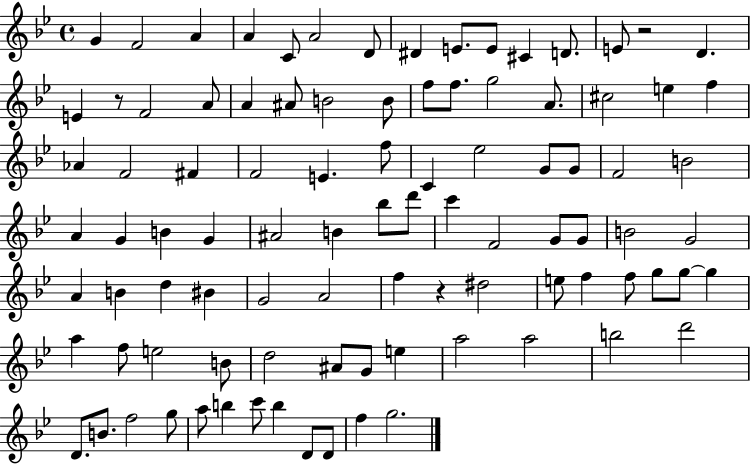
G4/q F4/h A4/q A4/q C4/e A4/h D4/e D#4/q E4/e. E4/e C#4/q D4/e. E4/e R/h D4/q. E4/q R/e F4/h A4/e A4/q A#4/e B4/h B4/e F5/e F5/e. G5/h A4/e. C#5/h E5/q F5/q Ab4/q F4/h F#4/q F4/h E4/q. F5/e C4/q Eb5/h G4/e G4/e F4/h B4/h A4/q G4/q B4/q G4/q A#4/h B4/q Bb5/e D6/e C6/q F4/h G4/e G4/e B4/h G4/h A4/q B4/q D5/q B#4/q G4/h A4/h F5/q R/q D#5/h E5/e F5/q F5/e G5/e G5/e G5/q A5/q F5/e E5/h B4/e D5/h A#4/e G4/e E5/q A5/h A5/h B5/h D6/h D4/e. B4/e. F5/h G5/e A5/e B5/q C6/e B5/q D4/e D4/e F5/q G5/h.